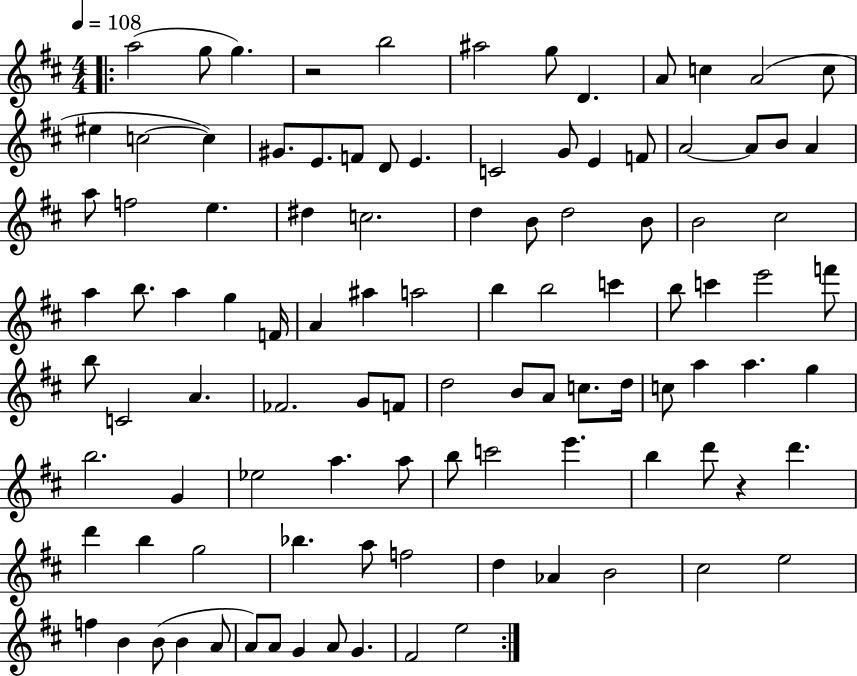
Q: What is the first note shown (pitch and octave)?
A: A5